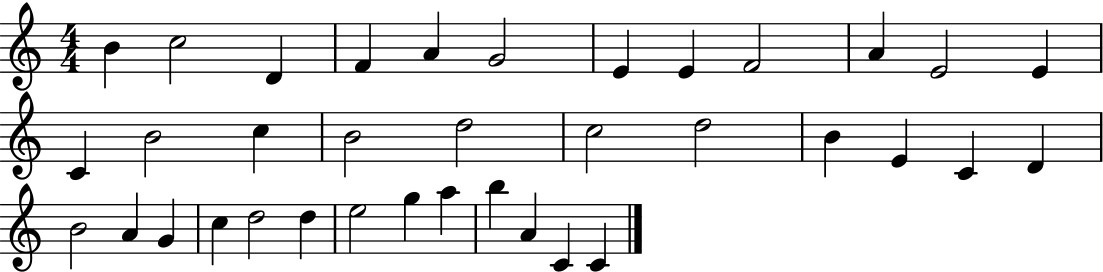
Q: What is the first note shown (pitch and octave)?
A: B4